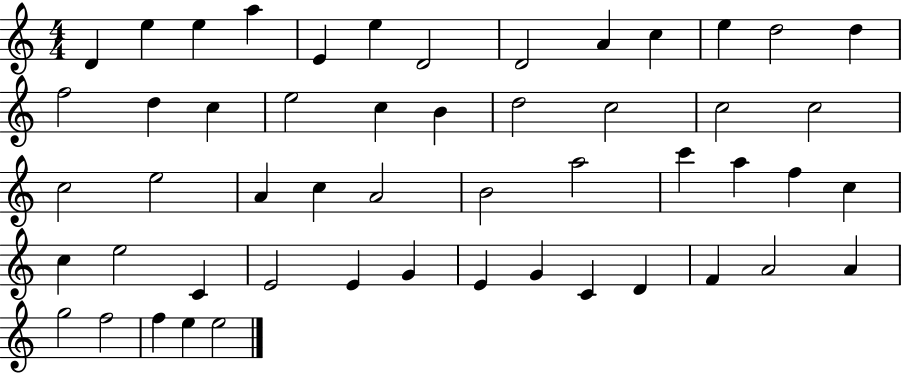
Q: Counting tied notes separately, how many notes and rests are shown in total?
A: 52